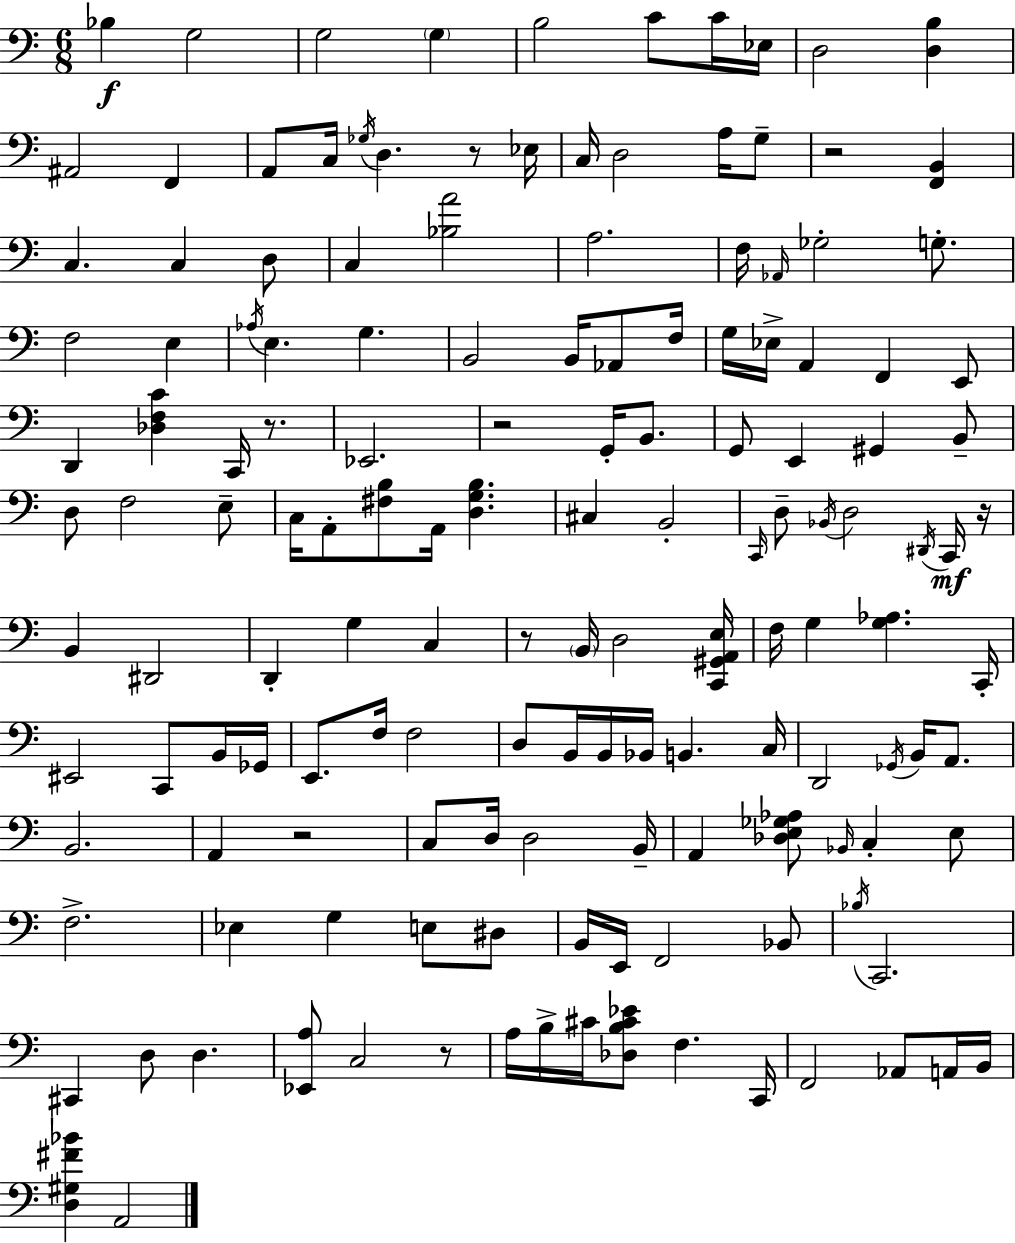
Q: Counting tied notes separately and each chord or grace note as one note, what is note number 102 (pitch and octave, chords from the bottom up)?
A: B2